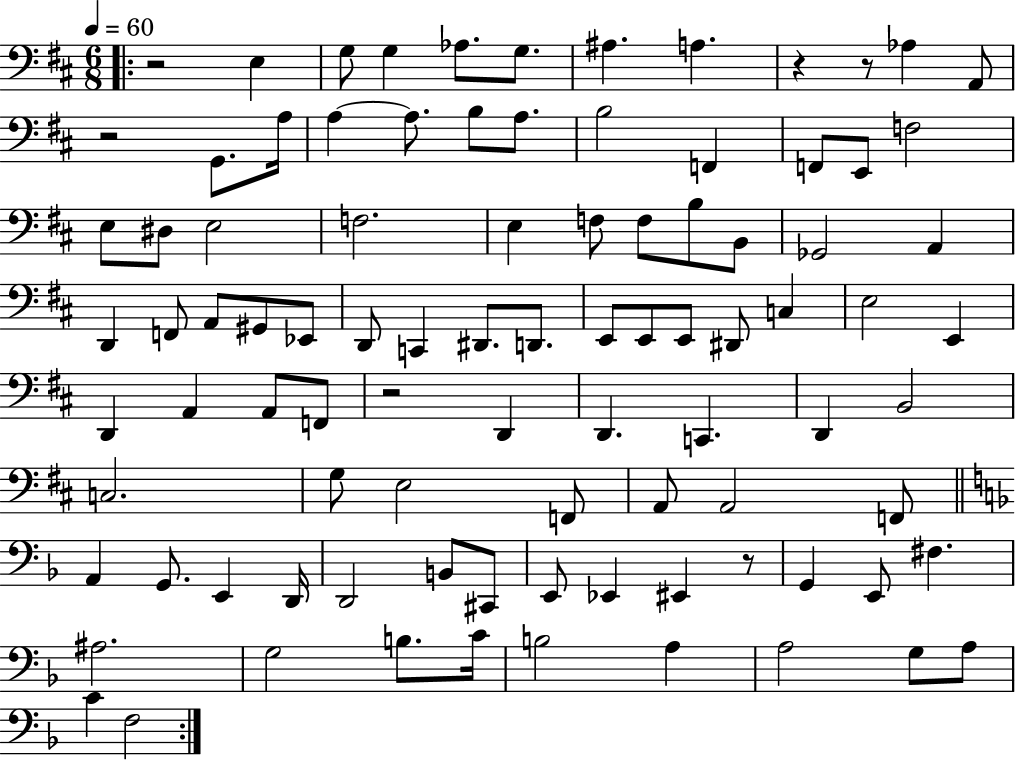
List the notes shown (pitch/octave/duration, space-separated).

R/h E3/q G3/e G3/q Ab3/e. G3/e. A#3/q. A3/q. R/q R/e Ab3/q A2/e R/h G2/e. A3/s A3/q A3/e. B3/e A3/e. B3/h F2/q F2/e E2/e F3/h E3/e D#3/e E3/h F3/h. E3/q F3/e F3/e B3/e B2/e Gb2/h A2/q D2/q F2/e A2/e G#2/e Eb2/e D2/e C2/q D#2/e. D2/e. E2/e E2/e E2/e D#2/e C3/q E3/h E2/q D2/q A2/q A2/e F2/e R/h D2/q D2/q. C2/q. D2/q B2/h C3/h. G3/e E3/h F2/e A2/e A2/h F2/e A2/q G2/e. E2/q D2/s D2/h B2/e C#2/e E2/e Eb2/q E#2/q R/e G2/q E2/e F#3/q. A#3/h. G3/h B3/e. C4/s B3/h A3/q A3/h G3/e A3/e C4/q F3/h